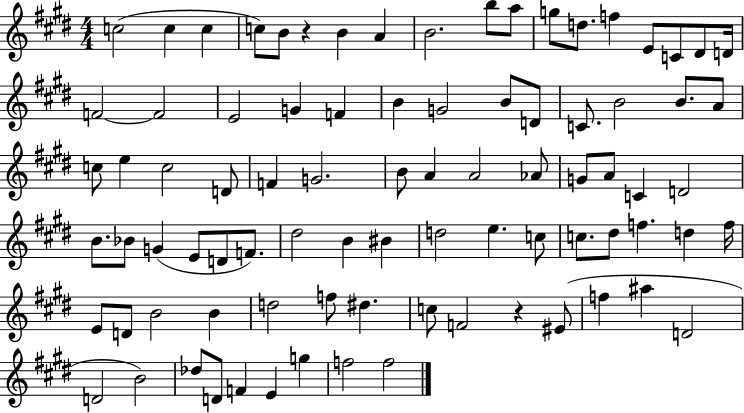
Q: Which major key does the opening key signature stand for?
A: E major